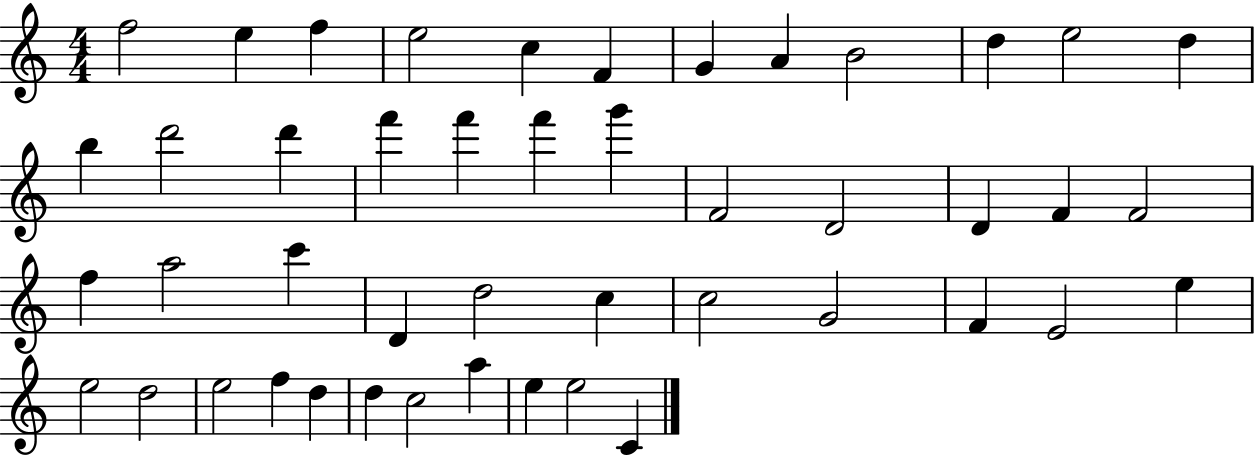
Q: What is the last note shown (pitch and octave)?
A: C4